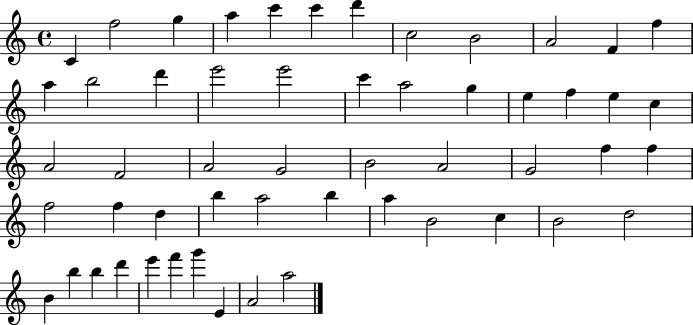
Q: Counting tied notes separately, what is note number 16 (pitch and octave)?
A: E6